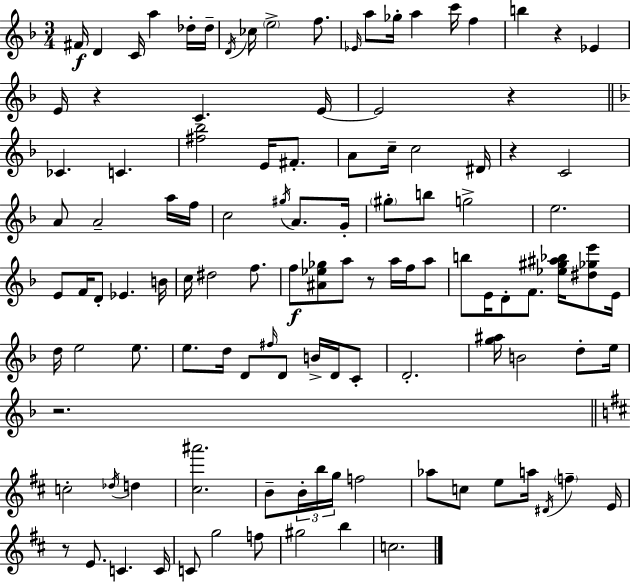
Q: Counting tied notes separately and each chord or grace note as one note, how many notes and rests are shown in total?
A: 113